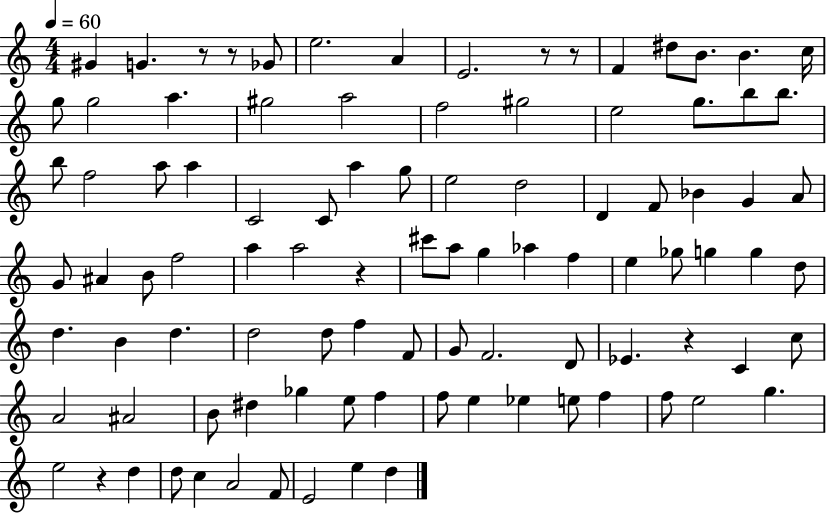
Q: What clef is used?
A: treble